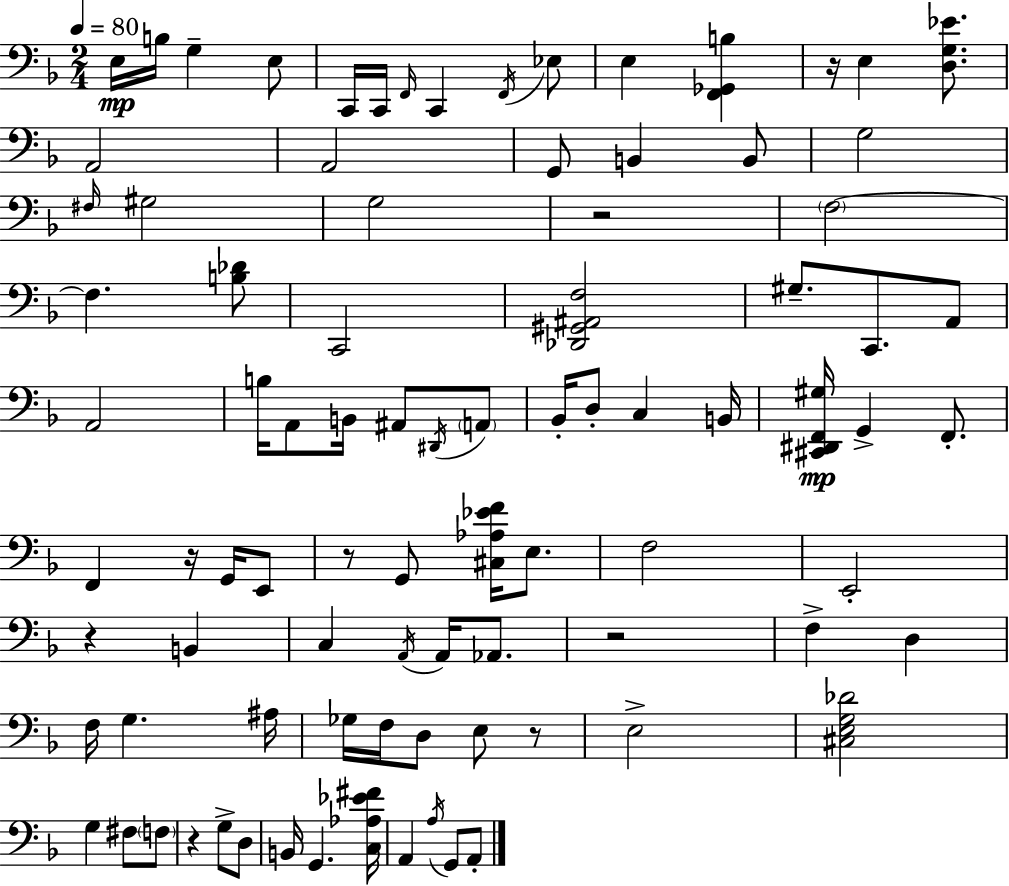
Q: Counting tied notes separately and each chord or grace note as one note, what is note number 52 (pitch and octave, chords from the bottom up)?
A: F3